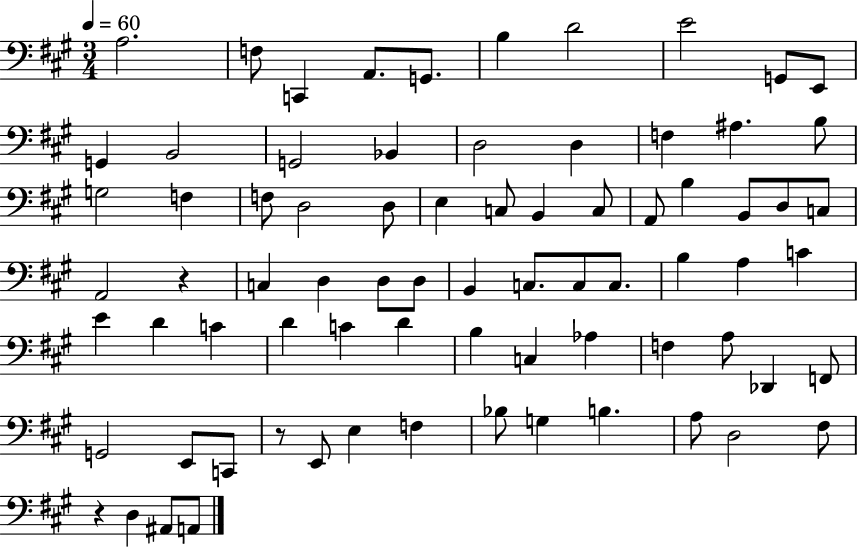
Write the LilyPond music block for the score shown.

{
  \clef bass
  \numericTimeSignature
  \time 3/4
  \key a \major
  \tempo 4 = 60
  a2. | f8 c,4 a,8. g,8. | b4 d'2 | e'2 g,8 e,8 | \break g,4 b,2 | g,2 bes,4 | d2 d4 | f4 ais4. b8 | \break g2 f4 | f8 d2 d8 | e4 c8 b,4 c8 | a,8 b4 b,8 d8 c8 | \break a,2 r4 | c4 d4 d8 d8 | b,4 c8. c8 c8. | b4 a4 c'4 | \break e'4 d'4 c'4 | d'4 c'4 d'4 | b4 c4 aes4 | f4 a8 des,4 f,8 | \break g,2 e,8 c,8 | r8 e,8 e4 f4 | bes8 g4 b4. | a8 d2 fis8 | \break r4 d4 ais,8 a,8 | \bar "|."
}